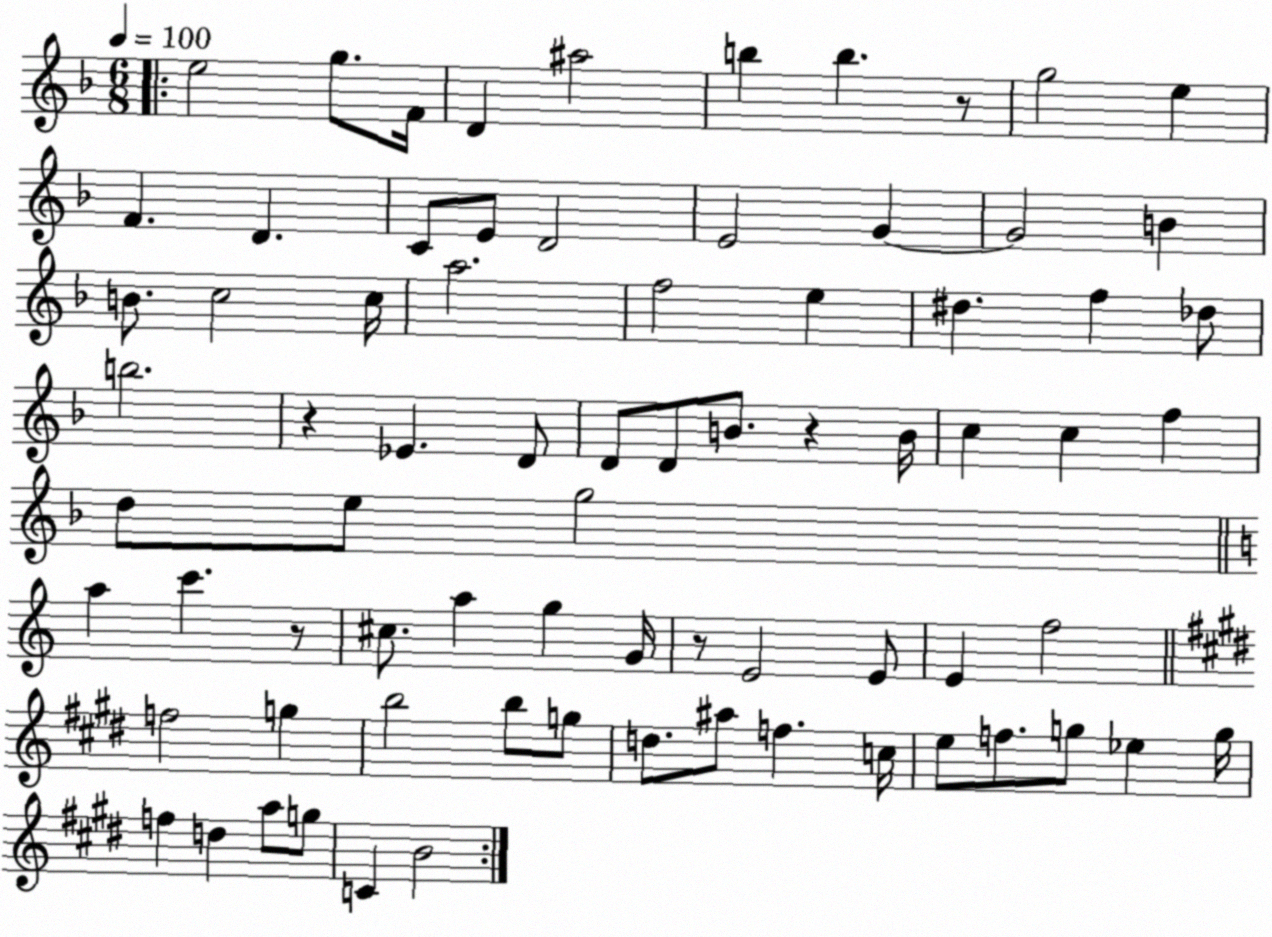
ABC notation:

X:1
T:
M:6/8
L:1/8
Q:1/4=100
K:F
|: e4 g3/2 F/2 | D2 ^a4 | =b2 =b3 z | g4 e2 |
F3 D3 | C E D4 | E4 G2- | G4 =B2 |
=B3/2 c4 c/2 | a6 | f4 e2 | ^d3 f2 _d |
=b6 | z2 _E3 D | D D =B3/2 z2 =B/2 | c2 c2 f2 |
d e g4 ||
K:C
a2 c'3 z | ^c3/2 a2 g2 G/2 | z E4 E | E2 f4 ||
K:E
=f4 =g2 | b4 b =g | =d3/2 ^a =f3 =c/2 | e =f3/2 =g _e2 =g/2 |
=f2 =d2 a =g | =C2 B4 :|